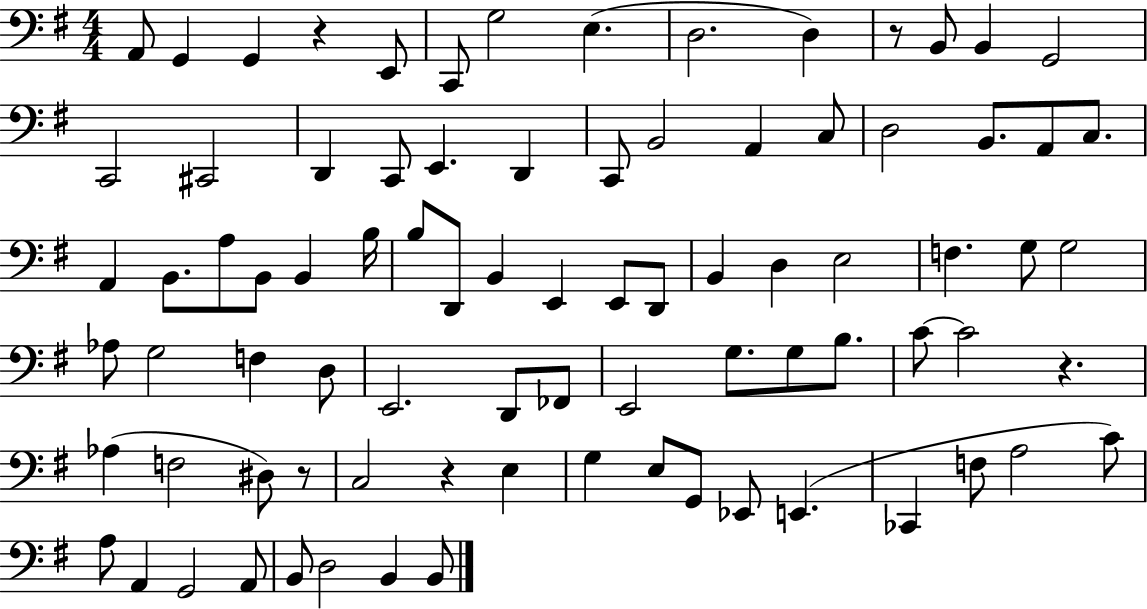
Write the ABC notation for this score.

X:1
T:
M:4/4
L:1/8
K:G clef=bass
A,, G,,2 G,,2 z2 E,, | C,, G,4 (E,3 | D,6 D,2) | z B,, B,,2 G,,4 |
C,,4 ^C,,4 | D,,2 C,, E,,3 D,,2 | C,, B,,4 A,,2 C, | D,4 B,,3/2 A,, C,3/2 |
A,,2 B,,3/2 A, B,, B,,2 B,/2 | B, D,, B,,2 E,,2 E,, D,, | B,,2 D,2 E,4 | =F,3 G, G,4 |
_A, G,4 =F,2 D, | E,,6 D,, _F,, | E,,4 G,3/2 G, B,3/2 | C- C4 z3 |
(_A,2 =F,4 ^D,) z | C,4 z2 E,2 | G,2 E, G,, _E,, (=E,,3 | _C,,2 =F, A,4 =C) |
A, A,,2 G,,4 A,, | B,, D,4 B,,2 B,, |]